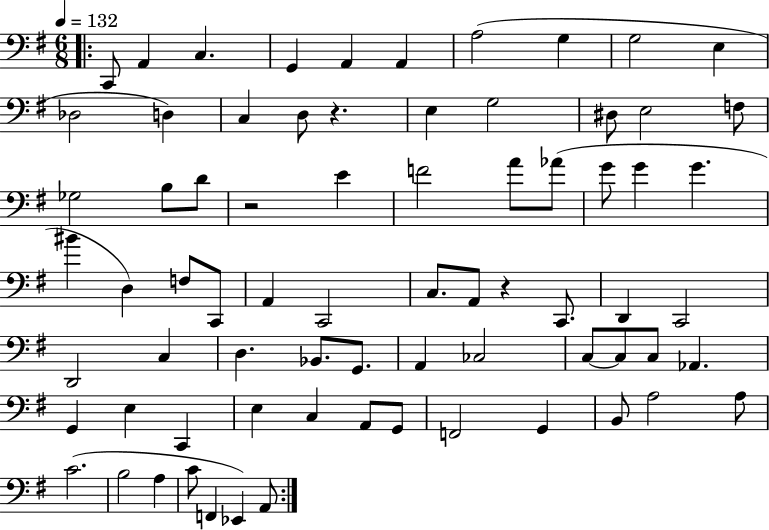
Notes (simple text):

C2/e A2/q C3/q. G2/q A2/q A2/q A3/h G3/q G3/h E3/q Db3/h D3/q C3/q D3/e R/q. E3/q G3/h D#3/e E3/h F3/e Gb3/h B3/e D4/e R/h E4/q F4/h A4/e Ab4/e G4/e G4/q G4/q. B#4/q D3/q F3/e C2/e A2/q C2/h C3/e. A2/e R/q C2/e. D2/q C2/h D2/h C3/q D3/q. Bb2/e. G2/e. A2/q Cb3/h C3/e C3/e C3/e Ab2/q. G2/q E3/q C2/q E3/q C3/q A2/e G2/e F2/h G2/q B2/e A3/h A3/e C4/h. B3/h A3/q C4/e F2/q Eb2/q A2/e